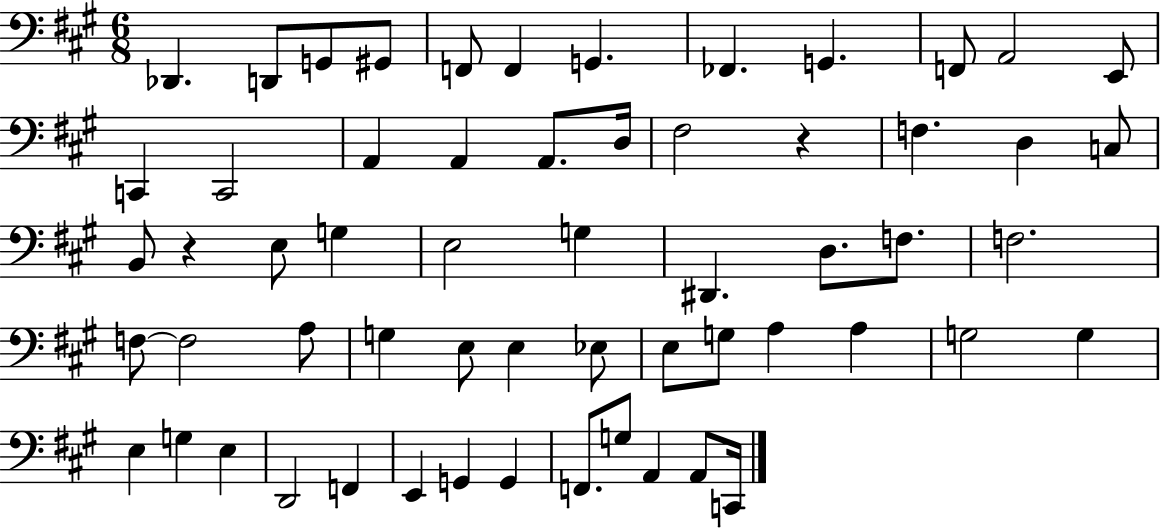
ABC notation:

X:1
T:
M:6/8
L:1/8
K:A clef=bass
_D,,3 =D,, =G,, ^G,, | =F,, =F,,2 =G,,3 | _F,,3 =G,,3 | =F,, A,,4 E,, |
=C,,2 =C,,4 | A,,2 A,,2 A,,3/2 D,/2 | F,4 z2 | =F,3 D,2 =C, |
B,, z2 E, =G,2 | E,4 =G,2 | ^D,,3 =D,3/2 =F,3/2 | =F,6 |
=F,- =F,4 A, | =G,2 E, E,2 _E, | E, =G, A,2 A,2 | =G,4 =G,2 |
E,2 =G,2 E,2 | D,,4 =F,,2 | E,,2 =G,,2 =G,,2 | =F,,3/2 =G, A,,2 A,, =C,,/2 |]